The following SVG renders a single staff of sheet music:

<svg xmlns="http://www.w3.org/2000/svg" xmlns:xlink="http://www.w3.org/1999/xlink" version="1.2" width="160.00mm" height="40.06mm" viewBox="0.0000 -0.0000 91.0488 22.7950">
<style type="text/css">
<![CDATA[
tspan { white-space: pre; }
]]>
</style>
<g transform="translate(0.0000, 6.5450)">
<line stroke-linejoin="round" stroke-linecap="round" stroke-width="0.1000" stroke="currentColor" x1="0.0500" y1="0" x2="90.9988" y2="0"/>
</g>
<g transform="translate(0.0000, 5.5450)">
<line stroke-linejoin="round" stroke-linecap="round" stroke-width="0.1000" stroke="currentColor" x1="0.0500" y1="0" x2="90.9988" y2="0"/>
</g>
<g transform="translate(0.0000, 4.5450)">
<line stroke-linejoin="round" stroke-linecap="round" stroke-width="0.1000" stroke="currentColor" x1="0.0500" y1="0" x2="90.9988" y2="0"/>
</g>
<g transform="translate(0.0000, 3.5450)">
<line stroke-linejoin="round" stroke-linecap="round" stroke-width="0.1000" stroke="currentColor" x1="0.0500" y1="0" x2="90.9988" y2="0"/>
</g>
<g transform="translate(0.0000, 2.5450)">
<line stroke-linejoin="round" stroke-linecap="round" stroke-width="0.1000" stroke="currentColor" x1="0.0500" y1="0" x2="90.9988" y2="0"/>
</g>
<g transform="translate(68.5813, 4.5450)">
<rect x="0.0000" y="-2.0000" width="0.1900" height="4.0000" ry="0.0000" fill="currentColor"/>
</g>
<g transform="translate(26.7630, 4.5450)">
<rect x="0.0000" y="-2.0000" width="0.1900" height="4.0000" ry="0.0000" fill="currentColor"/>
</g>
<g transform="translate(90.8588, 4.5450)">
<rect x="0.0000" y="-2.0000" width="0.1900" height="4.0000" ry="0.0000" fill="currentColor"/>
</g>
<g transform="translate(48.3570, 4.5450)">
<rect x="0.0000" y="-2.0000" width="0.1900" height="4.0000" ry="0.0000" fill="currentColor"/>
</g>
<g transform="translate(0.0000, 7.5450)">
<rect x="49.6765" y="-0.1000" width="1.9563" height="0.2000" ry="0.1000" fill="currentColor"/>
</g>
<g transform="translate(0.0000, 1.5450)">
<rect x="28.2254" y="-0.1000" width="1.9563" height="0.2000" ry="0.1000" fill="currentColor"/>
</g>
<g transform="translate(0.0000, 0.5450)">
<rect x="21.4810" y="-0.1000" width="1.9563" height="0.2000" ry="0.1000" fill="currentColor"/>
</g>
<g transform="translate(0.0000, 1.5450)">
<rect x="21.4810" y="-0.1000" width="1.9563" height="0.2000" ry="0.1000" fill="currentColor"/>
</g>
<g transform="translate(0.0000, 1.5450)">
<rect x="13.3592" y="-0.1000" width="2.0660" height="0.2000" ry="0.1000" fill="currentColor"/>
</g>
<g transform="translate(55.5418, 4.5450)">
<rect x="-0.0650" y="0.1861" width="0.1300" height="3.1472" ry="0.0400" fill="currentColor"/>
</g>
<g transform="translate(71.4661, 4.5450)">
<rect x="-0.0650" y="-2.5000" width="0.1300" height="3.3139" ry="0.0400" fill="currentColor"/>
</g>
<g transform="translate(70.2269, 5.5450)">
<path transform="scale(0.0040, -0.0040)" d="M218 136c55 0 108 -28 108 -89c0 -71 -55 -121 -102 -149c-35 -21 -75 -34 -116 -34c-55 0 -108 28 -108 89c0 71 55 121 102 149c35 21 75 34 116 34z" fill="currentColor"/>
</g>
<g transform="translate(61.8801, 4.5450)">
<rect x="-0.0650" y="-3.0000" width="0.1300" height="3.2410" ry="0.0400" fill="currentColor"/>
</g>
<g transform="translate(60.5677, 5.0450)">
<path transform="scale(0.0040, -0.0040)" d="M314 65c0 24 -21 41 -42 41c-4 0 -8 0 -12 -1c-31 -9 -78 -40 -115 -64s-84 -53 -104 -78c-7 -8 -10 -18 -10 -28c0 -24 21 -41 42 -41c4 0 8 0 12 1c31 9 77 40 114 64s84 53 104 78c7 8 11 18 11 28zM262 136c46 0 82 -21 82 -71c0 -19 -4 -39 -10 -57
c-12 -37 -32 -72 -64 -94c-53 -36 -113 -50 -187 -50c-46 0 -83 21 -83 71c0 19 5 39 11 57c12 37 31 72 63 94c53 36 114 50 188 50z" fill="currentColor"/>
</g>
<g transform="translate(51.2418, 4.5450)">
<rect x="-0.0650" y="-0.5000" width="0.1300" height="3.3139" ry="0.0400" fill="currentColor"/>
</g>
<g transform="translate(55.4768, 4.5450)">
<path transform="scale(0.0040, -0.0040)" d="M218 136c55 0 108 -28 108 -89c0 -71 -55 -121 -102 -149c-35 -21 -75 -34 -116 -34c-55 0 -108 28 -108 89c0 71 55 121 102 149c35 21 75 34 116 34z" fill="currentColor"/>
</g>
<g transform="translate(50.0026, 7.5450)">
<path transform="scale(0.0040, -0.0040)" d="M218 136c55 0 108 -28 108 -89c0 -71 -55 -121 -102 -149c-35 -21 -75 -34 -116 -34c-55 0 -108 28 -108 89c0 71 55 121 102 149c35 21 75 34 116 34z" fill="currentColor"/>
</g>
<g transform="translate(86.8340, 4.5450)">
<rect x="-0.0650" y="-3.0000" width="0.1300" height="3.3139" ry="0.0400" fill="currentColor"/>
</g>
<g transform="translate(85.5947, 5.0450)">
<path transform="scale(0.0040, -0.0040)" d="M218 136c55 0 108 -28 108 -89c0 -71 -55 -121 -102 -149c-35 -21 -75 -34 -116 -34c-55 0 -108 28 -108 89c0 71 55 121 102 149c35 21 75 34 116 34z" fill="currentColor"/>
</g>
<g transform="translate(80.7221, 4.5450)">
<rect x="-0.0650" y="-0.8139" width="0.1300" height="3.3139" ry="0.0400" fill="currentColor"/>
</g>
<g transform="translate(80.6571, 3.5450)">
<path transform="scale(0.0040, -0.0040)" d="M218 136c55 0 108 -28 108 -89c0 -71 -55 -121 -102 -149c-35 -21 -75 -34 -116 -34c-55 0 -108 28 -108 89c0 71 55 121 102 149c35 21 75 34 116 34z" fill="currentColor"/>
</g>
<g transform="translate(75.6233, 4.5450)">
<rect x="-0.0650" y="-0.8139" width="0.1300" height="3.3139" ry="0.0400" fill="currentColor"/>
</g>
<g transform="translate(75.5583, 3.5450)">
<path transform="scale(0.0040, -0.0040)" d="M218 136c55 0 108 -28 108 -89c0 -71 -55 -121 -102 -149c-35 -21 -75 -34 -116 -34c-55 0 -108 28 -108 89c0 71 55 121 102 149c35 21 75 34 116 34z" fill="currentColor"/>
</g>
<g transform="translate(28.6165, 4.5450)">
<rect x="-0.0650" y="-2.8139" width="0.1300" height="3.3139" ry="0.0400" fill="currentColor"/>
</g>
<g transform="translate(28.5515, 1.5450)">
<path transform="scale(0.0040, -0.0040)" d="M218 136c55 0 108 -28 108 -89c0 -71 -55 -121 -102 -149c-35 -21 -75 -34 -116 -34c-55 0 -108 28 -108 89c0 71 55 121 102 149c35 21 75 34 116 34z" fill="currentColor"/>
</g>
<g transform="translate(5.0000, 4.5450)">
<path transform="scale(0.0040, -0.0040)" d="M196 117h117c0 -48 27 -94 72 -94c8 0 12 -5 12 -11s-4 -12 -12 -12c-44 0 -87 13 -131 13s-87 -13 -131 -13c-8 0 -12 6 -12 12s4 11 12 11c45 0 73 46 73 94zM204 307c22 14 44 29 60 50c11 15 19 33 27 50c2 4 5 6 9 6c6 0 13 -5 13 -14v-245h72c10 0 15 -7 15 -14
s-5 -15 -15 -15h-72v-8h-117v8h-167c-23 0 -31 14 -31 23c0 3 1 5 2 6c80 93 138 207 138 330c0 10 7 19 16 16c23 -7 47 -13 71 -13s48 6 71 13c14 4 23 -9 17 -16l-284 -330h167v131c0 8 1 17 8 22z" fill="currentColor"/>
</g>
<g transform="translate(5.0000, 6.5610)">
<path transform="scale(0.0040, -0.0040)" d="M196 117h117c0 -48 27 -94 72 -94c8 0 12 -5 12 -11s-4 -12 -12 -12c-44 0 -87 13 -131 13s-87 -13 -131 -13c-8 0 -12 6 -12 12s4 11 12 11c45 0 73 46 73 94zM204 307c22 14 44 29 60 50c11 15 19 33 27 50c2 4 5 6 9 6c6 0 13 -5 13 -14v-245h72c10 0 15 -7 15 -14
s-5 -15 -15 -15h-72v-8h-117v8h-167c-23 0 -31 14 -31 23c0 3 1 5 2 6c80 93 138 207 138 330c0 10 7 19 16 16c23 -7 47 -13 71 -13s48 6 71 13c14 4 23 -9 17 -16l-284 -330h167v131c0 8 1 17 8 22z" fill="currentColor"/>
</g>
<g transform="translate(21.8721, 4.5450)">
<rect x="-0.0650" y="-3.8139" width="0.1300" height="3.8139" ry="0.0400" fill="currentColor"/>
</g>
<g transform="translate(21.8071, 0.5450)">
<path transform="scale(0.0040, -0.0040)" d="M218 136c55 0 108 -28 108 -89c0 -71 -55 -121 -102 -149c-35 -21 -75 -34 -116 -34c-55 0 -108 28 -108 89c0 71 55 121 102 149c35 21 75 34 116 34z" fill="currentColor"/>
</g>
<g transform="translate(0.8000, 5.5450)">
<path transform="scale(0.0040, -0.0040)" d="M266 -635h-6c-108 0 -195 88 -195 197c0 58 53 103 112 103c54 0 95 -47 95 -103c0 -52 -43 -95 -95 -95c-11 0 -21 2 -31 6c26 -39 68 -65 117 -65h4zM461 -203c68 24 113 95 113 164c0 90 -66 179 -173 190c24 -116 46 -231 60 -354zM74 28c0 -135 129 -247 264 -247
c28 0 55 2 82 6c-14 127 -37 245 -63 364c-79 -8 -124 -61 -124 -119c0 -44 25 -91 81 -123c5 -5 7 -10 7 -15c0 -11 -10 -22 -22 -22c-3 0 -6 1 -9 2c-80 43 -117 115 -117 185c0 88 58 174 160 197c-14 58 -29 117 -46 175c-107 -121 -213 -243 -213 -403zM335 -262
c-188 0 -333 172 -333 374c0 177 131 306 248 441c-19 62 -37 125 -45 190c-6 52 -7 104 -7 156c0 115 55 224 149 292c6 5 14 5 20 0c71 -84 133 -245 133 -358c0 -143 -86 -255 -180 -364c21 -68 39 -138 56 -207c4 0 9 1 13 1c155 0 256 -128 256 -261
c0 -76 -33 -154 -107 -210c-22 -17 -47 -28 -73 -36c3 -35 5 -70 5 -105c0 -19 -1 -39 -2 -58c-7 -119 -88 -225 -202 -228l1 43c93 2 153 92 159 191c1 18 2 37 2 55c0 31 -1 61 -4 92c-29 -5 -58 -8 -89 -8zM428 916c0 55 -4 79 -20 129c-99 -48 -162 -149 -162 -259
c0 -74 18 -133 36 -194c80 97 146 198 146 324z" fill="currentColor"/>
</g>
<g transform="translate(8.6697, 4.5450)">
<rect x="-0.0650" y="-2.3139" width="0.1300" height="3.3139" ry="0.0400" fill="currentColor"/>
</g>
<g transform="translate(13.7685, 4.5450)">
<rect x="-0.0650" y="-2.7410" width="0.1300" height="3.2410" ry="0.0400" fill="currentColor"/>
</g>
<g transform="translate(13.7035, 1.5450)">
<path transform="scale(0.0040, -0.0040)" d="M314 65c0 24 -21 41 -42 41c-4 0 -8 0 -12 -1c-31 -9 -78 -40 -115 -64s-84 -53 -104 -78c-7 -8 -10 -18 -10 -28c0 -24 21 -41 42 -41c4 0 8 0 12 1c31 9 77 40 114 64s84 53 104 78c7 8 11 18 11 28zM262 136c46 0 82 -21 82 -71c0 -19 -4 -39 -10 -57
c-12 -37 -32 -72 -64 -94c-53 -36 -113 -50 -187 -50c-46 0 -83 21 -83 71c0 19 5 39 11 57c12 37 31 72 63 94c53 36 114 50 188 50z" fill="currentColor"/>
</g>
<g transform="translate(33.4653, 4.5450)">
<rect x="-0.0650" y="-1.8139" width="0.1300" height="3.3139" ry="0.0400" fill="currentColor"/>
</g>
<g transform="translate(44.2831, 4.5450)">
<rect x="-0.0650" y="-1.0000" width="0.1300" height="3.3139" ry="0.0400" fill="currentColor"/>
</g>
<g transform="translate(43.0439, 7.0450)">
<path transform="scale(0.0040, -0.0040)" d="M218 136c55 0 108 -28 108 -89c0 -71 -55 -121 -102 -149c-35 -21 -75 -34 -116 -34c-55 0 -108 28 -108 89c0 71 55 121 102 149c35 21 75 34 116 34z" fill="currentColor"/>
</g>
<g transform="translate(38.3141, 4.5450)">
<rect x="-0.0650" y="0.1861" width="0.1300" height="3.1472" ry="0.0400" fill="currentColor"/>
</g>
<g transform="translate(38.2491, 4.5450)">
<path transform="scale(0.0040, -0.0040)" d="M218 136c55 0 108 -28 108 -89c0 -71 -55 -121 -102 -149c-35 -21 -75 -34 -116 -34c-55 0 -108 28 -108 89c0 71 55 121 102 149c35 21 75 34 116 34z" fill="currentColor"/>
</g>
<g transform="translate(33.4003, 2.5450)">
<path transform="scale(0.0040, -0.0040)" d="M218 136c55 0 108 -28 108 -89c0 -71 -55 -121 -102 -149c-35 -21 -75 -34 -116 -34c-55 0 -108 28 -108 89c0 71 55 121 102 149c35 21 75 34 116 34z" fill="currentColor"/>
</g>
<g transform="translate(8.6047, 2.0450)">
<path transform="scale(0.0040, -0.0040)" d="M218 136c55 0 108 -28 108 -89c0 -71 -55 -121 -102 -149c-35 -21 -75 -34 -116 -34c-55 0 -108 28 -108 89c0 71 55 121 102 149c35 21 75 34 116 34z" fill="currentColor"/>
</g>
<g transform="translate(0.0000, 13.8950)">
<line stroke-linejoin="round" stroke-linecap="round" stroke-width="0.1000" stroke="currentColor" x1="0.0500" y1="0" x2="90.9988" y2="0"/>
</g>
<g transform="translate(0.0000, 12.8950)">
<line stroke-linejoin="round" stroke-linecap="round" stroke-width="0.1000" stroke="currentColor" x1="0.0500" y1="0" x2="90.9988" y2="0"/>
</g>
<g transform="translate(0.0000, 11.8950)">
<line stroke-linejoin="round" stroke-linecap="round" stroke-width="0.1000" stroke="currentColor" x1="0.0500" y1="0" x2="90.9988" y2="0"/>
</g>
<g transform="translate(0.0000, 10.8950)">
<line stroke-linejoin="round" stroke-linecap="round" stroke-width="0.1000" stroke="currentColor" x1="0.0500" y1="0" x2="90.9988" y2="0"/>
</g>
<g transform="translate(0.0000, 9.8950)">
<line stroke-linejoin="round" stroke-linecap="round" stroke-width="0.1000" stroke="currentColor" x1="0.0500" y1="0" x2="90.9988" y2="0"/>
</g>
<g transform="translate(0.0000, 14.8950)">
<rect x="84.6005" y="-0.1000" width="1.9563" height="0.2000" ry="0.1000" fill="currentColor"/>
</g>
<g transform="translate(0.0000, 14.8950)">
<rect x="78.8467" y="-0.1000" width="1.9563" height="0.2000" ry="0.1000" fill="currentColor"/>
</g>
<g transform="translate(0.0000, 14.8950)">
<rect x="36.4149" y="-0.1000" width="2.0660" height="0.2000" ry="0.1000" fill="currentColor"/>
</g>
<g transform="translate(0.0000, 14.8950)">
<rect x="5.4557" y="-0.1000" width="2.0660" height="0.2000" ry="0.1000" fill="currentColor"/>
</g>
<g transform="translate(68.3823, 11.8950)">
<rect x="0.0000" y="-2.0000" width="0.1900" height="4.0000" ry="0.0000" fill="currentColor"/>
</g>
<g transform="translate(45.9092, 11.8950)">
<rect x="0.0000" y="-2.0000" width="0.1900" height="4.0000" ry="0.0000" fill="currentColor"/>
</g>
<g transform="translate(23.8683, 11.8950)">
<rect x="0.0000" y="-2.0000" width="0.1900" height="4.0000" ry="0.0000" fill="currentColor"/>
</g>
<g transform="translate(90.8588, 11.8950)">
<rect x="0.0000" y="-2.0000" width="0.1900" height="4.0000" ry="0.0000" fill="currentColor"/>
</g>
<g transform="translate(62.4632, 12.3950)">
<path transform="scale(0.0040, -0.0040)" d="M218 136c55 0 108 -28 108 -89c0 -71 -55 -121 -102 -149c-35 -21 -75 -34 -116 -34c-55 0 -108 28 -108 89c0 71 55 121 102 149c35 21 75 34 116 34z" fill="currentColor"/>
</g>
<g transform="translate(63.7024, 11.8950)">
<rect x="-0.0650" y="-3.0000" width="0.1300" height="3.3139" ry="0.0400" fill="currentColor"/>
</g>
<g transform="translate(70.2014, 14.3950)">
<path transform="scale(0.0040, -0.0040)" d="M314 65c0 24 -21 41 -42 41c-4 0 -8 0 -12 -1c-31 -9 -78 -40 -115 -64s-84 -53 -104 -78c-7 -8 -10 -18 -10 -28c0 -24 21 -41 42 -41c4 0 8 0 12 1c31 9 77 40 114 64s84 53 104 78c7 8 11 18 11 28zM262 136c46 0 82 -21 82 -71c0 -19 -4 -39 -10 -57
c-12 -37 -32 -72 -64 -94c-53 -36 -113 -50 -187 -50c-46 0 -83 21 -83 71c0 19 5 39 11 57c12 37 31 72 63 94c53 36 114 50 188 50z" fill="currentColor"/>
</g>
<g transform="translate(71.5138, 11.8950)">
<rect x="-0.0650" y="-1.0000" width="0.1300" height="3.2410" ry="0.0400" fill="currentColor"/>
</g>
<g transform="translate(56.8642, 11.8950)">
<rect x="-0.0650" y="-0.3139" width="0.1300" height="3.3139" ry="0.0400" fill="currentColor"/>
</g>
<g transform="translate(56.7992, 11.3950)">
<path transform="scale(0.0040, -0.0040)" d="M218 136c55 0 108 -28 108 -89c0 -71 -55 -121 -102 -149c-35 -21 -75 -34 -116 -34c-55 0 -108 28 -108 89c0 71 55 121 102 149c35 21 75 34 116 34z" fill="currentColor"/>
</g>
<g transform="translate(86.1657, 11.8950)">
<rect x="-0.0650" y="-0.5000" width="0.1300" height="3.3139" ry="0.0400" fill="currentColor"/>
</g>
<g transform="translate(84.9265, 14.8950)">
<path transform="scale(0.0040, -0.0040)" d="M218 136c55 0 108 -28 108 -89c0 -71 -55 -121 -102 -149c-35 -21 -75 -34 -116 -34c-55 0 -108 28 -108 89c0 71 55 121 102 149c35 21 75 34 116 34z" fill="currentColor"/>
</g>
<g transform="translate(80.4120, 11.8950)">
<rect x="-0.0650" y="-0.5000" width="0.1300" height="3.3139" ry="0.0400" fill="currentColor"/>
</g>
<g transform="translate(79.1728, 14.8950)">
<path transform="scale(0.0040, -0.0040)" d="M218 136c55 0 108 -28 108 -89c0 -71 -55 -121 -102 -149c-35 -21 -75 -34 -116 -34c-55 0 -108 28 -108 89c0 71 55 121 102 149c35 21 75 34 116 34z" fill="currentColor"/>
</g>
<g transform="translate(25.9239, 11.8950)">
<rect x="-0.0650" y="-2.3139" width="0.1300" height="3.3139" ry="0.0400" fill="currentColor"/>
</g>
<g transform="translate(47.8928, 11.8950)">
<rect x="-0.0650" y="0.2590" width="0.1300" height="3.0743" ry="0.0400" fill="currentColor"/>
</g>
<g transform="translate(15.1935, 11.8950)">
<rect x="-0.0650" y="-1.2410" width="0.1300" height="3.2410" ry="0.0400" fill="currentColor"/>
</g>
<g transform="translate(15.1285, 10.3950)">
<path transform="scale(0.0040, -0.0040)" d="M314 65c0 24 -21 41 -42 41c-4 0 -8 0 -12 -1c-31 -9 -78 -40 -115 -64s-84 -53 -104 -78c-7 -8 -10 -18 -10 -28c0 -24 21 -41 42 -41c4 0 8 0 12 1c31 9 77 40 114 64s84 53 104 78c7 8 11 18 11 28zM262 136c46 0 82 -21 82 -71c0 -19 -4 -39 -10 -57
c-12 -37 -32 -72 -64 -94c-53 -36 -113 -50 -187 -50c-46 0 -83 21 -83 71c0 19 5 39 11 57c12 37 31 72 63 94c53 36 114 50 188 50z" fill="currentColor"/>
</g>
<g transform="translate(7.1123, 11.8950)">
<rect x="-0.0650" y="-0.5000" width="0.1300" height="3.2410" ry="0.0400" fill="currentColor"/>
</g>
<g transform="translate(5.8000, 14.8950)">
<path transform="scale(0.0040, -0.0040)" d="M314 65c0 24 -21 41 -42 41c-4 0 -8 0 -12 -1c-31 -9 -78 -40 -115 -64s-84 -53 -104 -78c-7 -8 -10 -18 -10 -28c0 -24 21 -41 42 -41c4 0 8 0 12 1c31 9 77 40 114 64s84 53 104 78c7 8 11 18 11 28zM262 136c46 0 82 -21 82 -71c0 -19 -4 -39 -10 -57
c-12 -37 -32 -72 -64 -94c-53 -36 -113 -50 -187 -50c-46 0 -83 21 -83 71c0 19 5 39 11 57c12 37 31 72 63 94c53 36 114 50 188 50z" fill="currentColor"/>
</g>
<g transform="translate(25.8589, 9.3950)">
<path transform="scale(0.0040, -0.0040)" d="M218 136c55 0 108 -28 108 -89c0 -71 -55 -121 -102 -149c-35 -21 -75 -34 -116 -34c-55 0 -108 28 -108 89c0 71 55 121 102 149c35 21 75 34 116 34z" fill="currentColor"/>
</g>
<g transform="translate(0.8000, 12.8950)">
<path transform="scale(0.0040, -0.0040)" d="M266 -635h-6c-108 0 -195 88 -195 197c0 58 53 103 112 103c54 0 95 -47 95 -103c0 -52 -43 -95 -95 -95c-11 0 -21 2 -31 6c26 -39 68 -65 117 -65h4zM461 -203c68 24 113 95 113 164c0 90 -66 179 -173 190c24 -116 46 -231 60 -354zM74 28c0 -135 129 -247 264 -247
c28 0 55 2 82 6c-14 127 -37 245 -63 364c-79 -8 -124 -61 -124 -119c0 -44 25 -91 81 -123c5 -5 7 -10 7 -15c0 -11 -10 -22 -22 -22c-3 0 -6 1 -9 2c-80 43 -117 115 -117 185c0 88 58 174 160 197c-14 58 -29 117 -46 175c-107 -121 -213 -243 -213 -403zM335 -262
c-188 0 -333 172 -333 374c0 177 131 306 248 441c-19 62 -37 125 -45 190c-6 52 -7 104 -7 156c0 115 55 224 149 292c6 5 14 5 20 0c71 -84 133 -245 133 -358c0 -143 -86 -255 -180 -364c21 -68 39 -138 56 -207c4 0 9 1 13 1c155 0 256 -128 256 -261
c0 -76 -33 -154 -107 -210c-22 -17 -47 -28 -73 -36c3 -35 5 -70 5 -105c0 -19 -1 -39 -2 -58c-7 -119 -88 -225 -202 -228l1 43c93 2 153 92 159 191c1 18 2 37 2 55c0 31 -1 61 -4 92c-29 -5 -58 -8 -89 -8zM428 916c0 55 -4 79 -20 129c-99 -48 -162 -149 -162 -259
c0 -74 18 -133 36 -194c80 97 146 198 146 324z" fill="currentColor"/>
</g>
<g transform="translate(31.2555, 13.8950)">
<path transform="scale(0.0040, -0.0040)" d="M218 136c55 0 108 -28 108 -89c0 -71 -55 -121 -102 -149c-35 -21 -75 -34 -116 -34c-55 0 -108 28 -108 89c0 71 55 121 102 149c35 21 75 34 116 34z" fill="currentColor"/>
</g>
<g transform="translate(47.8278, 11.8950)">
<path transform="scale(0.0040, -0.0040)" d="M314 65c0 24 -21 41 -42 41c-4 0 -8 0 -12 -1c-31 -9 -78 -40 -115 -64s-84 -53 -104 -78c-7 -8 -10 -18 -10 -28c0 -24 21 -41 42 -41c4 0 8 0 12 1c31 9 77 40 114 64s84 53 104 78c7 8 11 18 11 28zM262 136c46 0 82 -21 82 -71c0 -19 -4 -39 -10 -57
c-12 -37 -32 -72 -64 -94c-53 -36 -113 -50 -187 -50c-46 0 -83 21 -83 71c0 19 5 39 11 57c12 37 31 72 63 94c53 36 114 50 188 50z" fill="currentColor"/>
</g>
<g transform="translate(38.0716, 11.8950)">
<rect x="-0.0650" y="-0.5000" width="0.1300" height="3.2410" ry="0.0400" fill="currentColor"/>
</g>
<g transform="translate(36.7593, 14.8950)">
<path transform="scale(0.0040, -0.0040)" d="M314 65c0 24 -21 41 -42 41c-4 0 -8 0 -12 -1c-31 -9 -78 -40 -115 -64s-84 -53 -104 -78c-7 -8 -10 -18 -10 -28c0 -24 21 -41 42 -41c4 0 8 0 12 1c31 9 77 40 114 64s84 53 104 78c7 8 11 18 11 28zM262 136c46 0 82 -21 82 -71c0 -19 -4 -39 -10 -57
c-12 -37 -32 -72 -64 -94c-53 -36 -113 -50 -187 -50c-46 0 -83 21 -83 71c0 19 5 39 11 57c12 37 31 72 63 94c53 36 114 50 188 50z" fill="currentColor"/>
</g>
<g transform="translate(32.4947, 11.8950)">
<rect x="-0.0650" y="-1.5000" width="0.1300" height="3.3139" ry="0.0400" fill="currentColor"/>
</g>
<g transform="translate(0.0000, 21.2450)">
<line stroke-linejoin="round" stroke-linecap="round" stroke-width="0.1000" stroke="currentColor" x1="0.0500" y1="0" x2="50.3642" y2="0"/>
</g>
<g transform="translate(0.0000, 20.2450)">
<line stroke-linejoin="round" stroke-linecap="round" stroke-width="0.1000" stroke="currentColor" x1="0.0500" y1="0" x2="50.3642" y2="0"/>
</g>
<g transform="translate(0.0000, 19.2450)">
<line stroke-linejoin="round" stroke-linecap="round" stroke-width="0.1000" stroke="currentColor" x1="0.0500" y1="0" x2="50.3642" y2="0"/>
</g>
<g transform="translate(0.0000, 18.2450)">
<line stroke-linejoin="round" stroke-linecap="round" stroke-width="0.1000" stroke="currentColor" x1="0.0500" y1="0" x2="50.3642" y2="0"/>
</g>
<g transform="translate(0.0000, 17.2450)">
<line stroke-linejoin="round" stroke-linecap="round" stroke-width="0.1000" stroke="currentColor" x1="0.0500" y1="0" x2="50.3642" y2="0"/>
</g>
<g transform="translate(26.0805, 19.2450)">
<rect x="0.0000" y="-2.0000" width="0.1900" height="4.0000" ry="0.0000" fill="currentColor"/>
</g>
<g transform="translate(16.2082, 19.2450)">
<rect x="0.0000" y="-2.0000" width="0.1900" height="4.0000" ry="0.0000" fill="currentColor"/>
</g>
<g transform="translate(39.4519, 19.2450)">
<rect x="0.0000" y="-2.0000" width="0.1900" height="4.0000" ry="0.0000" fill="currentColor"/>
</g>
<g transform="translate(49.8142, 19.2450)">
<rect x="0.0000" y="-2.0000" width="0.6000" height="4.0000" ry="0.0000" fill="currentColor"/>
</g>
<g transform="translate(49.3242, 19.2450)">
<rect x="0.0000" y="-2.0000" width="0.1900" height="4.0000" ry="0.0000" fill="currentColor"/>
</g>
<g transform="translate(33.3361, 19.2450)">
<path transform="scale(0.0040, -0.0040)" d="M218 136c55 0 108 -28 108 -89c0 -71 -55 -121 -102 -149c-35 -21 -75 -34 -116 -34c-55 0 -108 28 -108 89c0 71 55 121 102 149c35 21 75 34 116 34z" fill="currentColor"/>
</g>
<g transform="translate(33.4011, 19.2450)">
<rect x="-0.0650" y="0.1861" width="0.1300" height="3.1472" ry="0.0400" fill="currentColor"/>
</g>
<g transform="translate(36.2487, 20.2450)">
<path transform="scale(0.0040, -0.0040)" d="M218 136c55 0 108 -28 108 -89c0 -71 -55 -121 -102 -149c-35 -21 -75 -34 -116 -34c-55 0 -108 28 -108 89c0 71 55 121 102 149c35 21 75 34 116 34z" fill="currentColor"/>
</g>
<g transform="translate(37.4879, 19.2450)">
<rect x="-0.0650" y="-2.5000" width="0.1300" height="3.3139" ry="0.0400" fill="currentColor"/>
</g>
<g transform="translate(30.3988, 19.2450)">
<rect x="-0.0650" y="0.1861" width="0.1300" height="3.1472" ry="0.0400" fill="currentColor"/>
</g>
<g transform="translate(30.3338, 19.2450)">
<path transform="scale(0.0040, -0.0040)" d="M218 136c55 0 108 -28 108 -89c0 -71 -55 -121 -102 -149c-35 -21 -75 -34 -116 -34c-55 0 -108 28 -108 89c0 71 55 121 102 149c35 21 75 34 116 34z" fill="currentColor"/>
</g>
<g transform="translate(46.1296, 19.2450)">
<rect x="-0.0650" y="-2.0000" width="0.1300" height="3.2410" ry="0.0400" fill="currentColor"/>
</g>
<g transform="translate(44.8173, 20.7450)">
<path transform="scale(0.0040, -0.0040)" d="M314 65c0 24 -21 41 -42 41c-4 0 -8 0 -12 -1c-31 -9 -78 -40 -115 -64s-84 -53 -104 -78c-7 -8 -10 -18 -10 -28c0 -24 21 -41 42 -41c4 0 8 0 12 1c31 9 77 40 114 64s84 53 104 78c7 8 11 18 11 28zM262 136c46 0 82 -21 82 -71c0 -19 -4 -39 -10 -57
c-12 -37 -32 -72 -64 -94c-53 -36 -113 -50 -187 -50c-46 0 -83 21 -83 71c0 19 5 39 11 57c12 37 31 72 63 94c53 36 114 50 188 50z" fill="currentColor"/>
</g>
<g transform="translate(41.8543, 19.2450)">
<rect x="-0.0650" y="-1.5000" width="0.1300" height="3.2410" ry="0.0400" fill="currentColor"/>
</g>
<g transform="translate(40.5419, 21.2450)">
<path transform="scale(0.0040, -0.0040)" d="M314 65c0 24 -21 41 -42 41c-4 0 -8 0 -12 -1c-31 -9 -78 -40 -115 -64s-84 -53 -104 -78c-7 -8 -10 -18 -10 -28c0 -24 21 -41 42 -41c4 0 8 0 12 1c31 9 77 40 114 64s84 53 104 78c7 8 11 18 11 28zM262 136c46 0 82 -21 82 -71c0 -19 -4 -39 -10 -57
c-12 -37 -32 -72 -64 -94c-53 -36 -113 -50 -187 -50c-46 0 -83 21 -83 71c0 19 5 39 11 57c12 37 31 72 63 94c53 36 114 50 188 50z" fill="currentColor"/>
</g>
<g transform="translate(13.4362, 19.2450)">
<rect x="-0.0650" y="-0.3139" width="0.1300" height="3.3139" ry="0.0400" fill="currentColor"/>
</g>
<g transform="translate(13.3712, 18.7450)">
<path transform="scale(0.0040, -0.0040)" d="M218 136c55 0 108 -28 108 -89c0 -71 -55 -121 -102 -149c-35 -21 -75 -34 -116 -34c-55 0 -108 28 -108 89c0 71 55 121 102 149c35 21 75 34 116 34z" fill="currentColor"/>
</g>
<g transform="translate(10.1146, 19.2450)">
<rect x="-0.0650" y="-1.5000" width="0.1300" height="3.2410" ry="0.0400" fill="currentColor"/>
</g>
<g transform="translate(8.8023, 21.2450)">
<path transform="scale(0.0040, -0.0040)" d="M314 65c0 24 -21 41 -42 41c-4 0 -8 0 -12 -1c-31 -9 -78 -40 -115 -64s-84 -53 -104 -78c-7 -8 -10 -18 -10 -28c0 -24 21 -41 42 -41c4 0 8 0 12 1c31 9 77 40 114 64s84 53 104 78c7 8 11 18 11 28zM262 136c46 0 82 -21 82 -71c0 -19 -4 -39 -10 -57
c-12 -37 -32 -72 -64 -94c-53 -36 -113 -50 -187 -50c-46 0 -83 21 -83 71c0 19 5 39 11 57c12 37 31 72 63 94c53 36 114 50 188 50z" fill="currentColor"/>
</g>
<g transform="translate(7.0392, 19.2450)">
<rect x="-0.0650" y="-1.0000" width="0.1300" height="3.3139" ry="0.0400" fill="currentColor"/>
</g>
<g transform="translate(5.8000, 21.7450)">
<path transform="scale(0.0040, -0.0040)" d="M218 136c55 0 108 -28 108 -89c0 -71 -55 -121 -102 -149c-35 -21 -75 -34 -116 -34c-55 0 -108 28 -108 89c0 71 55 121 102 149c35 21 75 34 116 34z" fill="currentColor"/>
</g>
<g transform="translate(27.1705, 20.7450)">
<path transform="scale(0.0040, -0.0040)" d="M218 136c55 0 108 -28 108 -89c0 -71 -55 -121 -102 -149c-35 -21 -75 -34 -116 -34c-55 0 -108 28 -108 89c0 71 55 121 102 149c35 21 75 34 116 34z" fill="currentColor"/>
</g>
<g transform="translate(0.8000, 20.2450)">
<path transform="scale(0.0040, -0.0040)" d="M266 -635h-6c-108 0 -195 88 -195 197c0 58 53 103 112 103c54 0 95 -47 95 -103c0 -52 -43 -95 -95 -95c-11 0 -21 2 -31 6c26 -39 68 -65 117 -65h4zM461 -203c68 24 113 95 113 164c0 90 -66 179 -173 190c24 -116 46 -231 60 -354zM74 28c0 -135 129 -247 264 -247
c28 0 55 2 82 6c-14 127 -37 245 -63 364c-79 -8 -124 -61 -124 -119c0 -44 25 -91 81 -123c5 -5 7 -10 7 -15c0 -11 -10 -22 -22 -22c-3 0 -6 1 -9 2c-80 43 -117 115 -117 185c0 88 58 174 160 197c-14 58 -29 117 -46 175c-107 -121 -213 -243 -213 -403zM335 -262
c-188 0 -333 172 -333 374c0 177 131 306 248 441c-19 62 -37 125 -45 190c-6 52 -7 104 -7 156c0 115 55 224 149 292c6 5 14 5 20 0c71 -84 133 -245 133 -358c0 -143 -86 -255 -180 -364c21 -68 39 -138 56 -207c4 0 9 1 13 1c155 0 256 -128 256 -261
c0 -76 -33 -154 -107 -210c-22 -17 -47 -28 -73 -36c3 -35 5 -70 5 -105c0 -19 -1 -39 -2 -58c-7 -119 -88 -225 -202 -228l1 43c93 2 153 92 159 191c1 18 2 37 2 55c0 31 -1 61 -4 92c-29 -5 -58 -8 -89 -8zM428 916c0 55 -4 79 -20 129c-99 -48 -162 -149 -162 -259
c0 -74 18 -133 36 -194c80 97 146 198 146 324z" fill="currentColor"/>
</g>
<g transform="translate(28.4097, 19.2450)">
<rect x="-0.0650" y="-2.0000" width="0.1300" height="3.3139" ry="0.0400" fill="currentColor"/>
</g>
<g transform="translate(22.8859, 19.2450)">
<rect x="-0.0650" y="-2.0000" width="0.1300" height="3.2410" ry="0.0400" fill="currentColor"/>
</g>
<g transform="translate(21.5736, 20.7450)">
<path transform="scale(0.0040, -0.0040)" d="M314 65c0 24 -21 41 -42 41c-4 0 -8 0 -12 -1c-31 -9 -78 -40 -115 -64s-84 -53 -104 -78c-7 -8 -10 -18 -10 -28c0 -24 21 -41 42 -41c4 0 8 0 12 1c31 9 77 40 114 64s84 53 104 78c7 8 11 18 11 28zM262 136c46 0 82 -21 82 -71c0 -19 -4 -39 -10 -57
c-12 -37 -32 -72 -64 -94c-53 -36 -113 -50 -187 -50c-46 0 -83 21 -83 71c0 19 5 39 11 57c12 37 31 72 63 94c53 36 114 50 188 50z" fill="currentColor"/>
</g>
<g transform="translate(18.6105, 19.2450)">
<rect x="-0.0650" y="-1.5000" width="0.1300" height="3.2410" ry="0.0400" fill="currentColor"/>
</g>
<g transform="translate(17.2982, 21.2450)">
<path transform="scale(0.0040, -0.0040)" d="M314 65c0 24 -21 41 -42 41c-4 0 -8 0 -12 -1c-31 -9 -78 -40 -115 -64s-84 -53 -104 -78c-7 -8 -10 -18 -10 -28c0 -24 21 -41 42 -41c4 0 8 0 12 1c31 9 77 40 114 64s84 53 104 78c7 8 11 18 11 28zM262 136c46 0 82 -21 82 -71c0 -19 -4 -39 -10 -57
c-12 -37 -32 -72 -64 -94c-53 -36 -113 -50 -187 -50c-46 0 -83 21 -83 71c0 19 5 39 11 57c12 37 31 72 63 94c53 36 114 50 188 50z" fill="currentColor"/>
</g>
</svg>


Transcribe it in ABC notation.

X:1
T:
M:4/4
L:1/8
K:C
g2 a4 c'2 | a2 f2 B2 D2 | C2 B2 A4 | G2 d2 d2 A2 |
C4 e4 | g2 E2 C4 | B4 c2 A2 | D4 C2 C2 |
D2 E4 c2 | E4 F4 | F2 B2 B2 G2 | E4 F4 |]